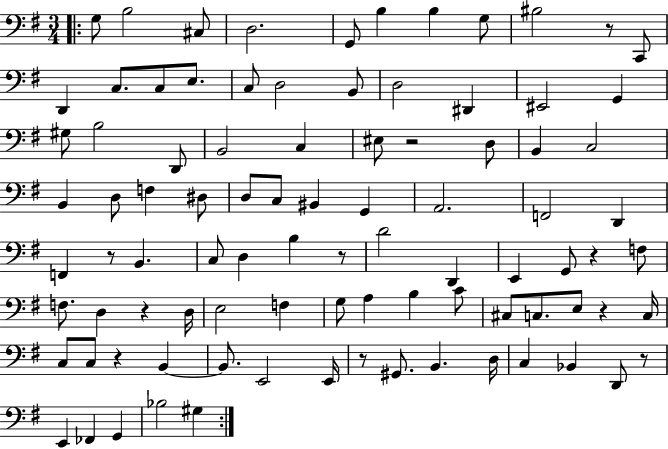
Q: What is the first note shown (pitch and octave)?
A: G3